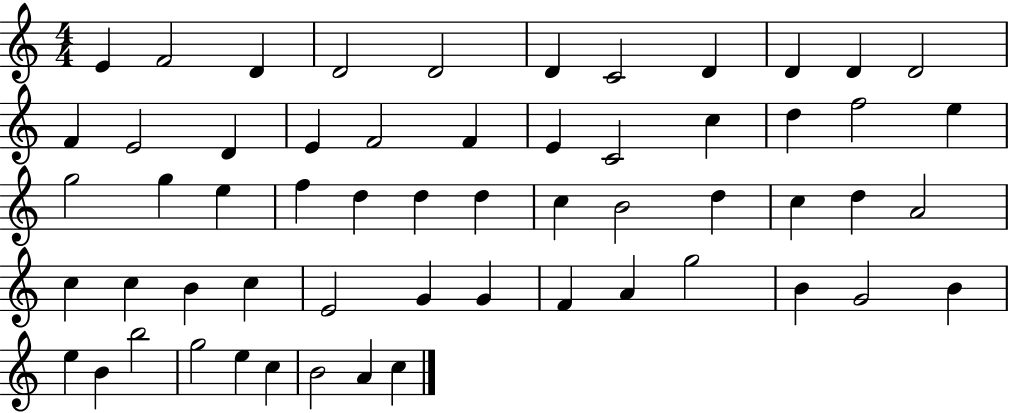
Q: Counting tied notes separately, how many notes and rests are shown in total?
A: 58